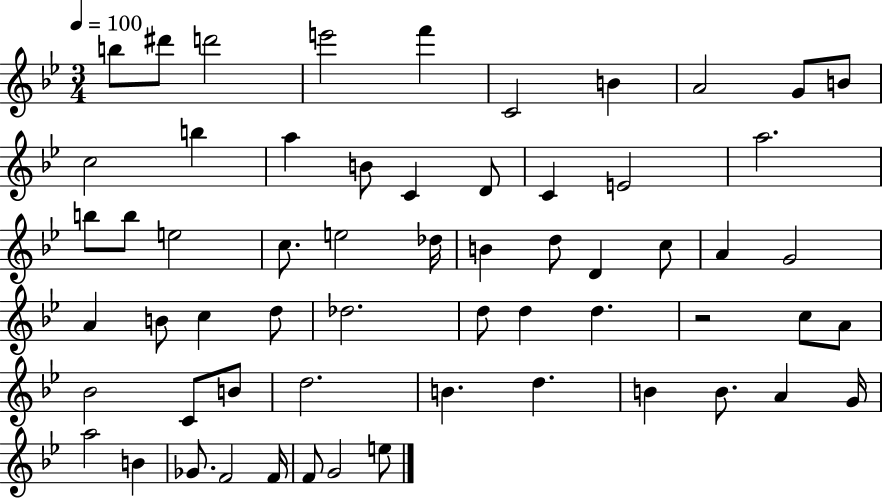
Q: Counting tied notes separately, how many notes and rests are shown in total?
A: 60